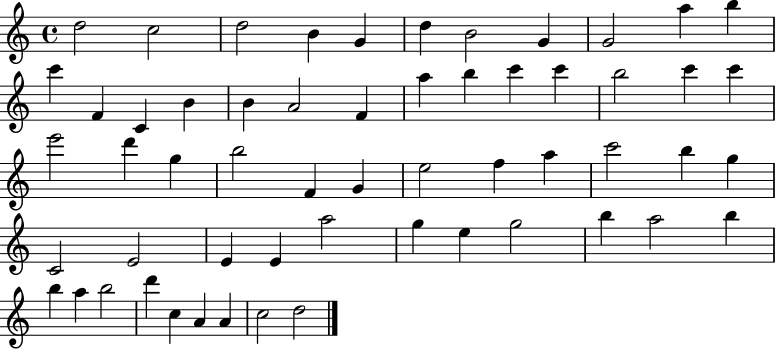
{
  \clef treble
  \time 4/4
  \defaultTimeSignature
  \key c \major
  d''2 c''2 | d''2 b'4 g'4 | d''4 b'2 g'4 | g'2 a''4 b''4 | \break c'''4 f'4 c'4 b'4 | b'4 a'2 f'4 | a''4 b''4 c'''4 c'''4 | b''2 c'''4 c'''4 | \break e'''2 d'''4 g''4 | b''2 f'4 g'4 | e''2 f''4 a''4 | c'''2 b''4 g''4 | \break c'2 e'2 | e'4 e'4 a''2 | g''4 e''4 g''2 | b''4 a''2 b''4 | \break b''4 a''4 b''2 | d'''4 c''4 a'4 a'4 | c''2 d''2 | \bar "|."
}